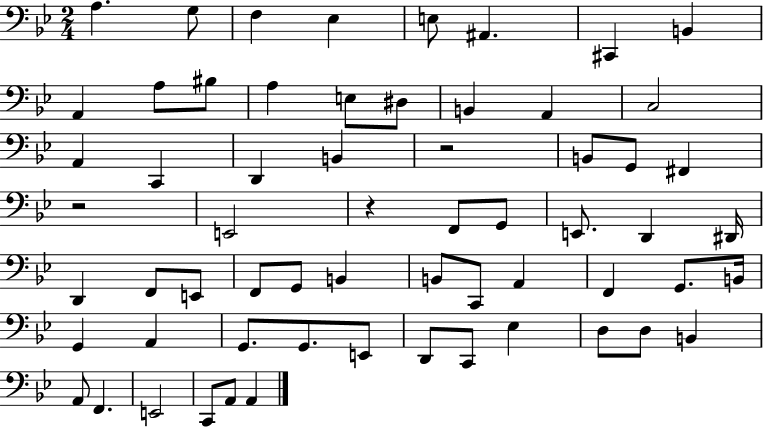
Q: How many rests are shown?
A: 3